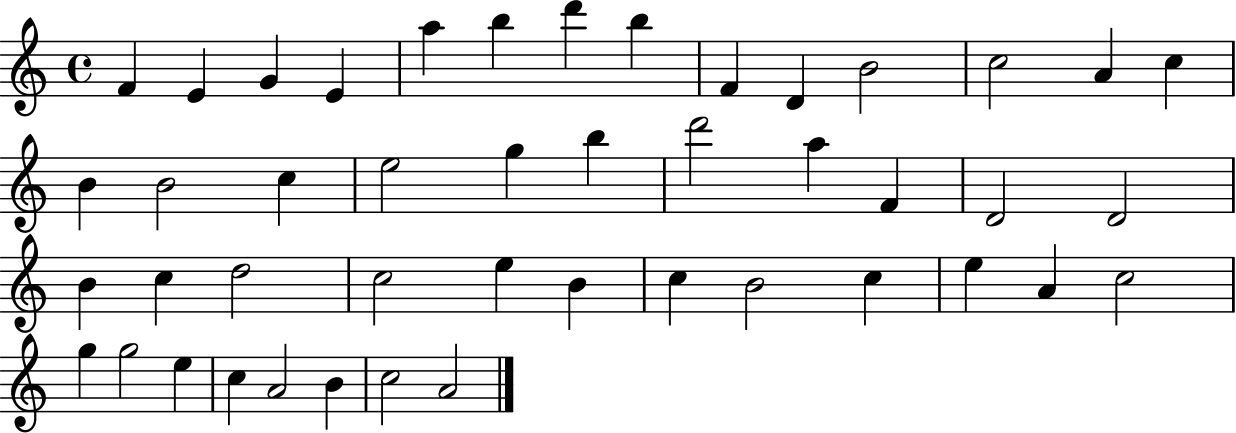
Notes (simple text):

F4/q E4/q G4/q E4/q A5/q B5/q D6/q B5/q F4/q D4/q B4/h C5/h A4/q C5/q B4/q B4/h C5/q E5/h G5/q B5/q D6/h A5/q F4/q D4/h D4/h B4/q C5/q D5/h C5/h E5/q B4/q C5/q B4/h C5/q E5/q A4/q C5/h G5/q G5/h E5/q C5/q A4/h B4/q C5/h A4/h